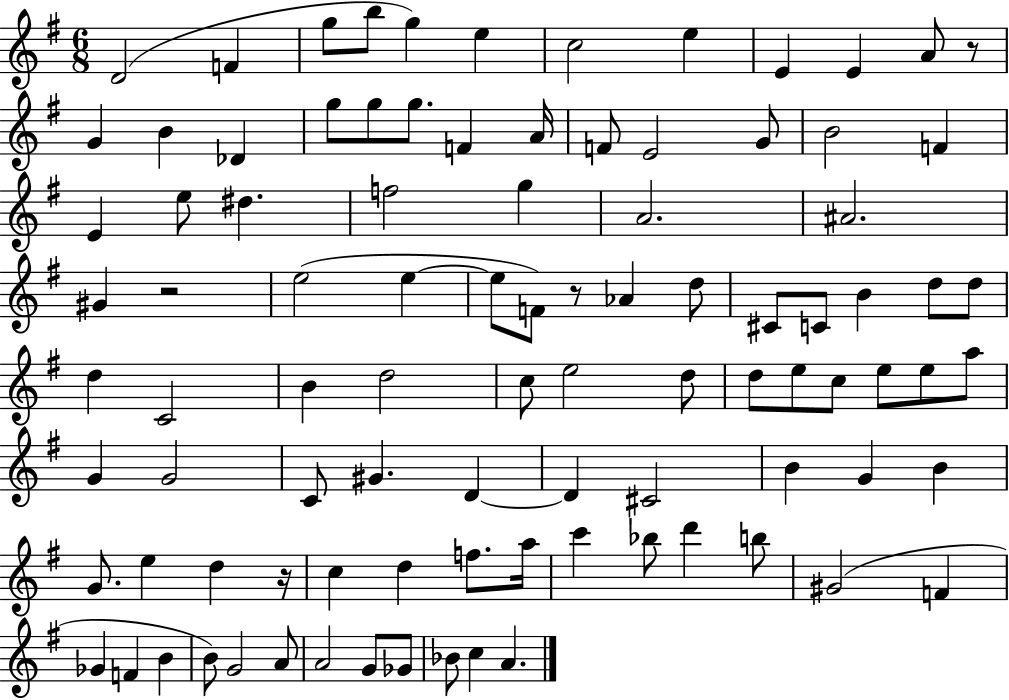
{
  \clef treble
  \numericTimeSignature
  \time 6/8
  \key g \major
  d'2( f'4 | g''8 b''8 g''4) e''4 | c''2 e''4 | e'4 e'4 a'8 r8 | \break g'4 b'4 des'4 | g''8 g''8 g''8. f'4 a'16 | f'8 e'2 g'8 | b'2 f'4 | \break e'4 e''8 dis''4. | f''2 g''4 | a'2. | ais'2. | \break gis'4 r2 | e''2( e''4~ | e''8 f'8) r8 aes'4 d''8 | cis'8 c'8 b'4 d''8 d''8 | \break d''4 c'2 | b'4 d''2 | c''8 e''2 d''8 | d''8 e''8 c''8 e''8 e''8 a''8 | \break g'4 g'2 | c'8 gis'4. d'4~ | d'4 cis'2 | b'4 g'4 b'4 | \break g'8. e''4 d''4 r16 | c''4 d''4 f''8. a''16 | c'''4 bes''8 d'''4 b''8 | gis'2( f'4 | \break ges'4 f'4 b'4 | b'8) g'2 a'8 | a'2 g'8 ges'8 | bes'8 c''4 a'4. | \break \bar "|."
}